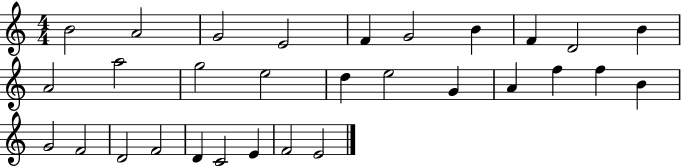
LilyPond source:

{
  \clef treble
  \numericTimeSignature
  \time 4/4
  \key c \major
  b'2 a'2 | g'2 e'2 | f'4 g'2 b'4 | f'4 d'2 b'4 | \break a'2 a''2 | g''2 e''2 | d''4 e''2 g'4 | a'4 f''4 f''4 b'4 | \break g'2 f'2 | d'2 f'2 | d'4 c'2 e'4 | f'2 e'2 | \break \bar "|."
}